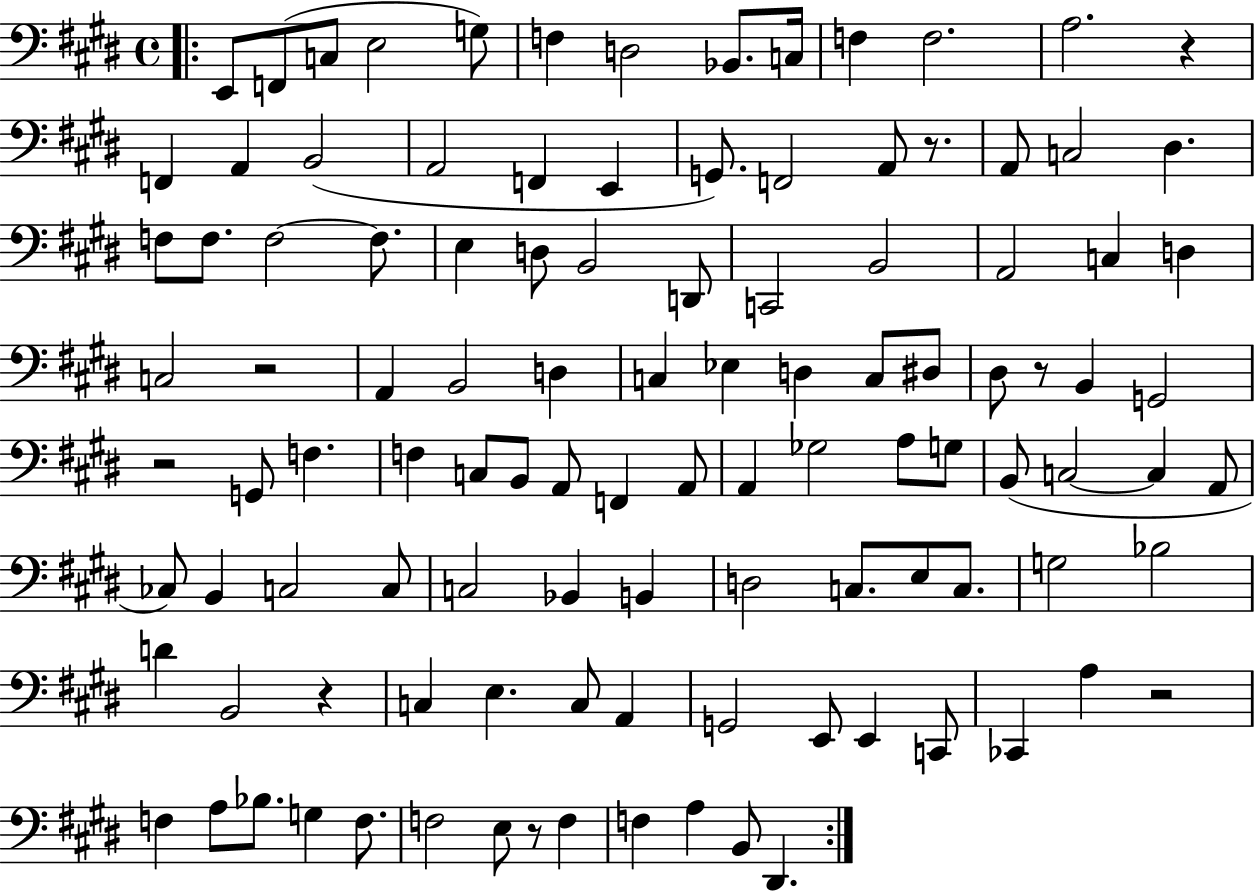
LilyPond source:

{
  \clef bass
  \time 4/4
  \defaultTimeSignature
  \key e \major
  \repeat volta 2 { \bar ".|:" e,8 f,8( c8 e2 g8) | f4 d2 bes,8. c16 | f4 f2. | a2. r4 | \break f,4 a,4 b,2( | a,2 f,4 e,4 | g,8.) f,2 a,8 r8. | a,8 c2 dis4. | \break f8 f8. f2~ f8. | e4 d8 b,2 d,8 | c,2 b,2 | a,2 c4 d4 | \break c2 r2 | a,4 b,2 d4 | c4 ees4 d4 c8 dis8 | dis8 r8 b,4 g,2 | \break r2 g,8 f4. | f4 c8 b,8 a,8 f,4 a,8 | a,4 ges2 a8 g8 | b,8( c2~ c4 a,8 | \break ces8) b,4 c2 c8 | c2 bes,4 b,4 | d2 c8. e8 c8. | g2 bes2 | \break d'4 b,2 r4 | c4 e4. c8 a,4 | g,2 e,8 e,4 c,8 | ces,4 a4 r2 | \break f4 a8 bes8. g4 f8. | f2 e8 r8 f4 | f4 a4 b,8 dis,4. | }
}